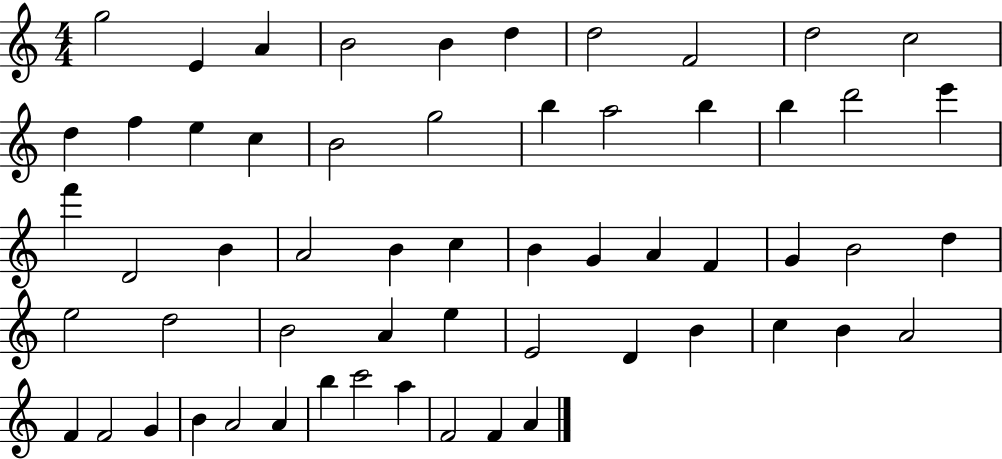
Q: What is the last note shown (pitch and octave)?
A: A4